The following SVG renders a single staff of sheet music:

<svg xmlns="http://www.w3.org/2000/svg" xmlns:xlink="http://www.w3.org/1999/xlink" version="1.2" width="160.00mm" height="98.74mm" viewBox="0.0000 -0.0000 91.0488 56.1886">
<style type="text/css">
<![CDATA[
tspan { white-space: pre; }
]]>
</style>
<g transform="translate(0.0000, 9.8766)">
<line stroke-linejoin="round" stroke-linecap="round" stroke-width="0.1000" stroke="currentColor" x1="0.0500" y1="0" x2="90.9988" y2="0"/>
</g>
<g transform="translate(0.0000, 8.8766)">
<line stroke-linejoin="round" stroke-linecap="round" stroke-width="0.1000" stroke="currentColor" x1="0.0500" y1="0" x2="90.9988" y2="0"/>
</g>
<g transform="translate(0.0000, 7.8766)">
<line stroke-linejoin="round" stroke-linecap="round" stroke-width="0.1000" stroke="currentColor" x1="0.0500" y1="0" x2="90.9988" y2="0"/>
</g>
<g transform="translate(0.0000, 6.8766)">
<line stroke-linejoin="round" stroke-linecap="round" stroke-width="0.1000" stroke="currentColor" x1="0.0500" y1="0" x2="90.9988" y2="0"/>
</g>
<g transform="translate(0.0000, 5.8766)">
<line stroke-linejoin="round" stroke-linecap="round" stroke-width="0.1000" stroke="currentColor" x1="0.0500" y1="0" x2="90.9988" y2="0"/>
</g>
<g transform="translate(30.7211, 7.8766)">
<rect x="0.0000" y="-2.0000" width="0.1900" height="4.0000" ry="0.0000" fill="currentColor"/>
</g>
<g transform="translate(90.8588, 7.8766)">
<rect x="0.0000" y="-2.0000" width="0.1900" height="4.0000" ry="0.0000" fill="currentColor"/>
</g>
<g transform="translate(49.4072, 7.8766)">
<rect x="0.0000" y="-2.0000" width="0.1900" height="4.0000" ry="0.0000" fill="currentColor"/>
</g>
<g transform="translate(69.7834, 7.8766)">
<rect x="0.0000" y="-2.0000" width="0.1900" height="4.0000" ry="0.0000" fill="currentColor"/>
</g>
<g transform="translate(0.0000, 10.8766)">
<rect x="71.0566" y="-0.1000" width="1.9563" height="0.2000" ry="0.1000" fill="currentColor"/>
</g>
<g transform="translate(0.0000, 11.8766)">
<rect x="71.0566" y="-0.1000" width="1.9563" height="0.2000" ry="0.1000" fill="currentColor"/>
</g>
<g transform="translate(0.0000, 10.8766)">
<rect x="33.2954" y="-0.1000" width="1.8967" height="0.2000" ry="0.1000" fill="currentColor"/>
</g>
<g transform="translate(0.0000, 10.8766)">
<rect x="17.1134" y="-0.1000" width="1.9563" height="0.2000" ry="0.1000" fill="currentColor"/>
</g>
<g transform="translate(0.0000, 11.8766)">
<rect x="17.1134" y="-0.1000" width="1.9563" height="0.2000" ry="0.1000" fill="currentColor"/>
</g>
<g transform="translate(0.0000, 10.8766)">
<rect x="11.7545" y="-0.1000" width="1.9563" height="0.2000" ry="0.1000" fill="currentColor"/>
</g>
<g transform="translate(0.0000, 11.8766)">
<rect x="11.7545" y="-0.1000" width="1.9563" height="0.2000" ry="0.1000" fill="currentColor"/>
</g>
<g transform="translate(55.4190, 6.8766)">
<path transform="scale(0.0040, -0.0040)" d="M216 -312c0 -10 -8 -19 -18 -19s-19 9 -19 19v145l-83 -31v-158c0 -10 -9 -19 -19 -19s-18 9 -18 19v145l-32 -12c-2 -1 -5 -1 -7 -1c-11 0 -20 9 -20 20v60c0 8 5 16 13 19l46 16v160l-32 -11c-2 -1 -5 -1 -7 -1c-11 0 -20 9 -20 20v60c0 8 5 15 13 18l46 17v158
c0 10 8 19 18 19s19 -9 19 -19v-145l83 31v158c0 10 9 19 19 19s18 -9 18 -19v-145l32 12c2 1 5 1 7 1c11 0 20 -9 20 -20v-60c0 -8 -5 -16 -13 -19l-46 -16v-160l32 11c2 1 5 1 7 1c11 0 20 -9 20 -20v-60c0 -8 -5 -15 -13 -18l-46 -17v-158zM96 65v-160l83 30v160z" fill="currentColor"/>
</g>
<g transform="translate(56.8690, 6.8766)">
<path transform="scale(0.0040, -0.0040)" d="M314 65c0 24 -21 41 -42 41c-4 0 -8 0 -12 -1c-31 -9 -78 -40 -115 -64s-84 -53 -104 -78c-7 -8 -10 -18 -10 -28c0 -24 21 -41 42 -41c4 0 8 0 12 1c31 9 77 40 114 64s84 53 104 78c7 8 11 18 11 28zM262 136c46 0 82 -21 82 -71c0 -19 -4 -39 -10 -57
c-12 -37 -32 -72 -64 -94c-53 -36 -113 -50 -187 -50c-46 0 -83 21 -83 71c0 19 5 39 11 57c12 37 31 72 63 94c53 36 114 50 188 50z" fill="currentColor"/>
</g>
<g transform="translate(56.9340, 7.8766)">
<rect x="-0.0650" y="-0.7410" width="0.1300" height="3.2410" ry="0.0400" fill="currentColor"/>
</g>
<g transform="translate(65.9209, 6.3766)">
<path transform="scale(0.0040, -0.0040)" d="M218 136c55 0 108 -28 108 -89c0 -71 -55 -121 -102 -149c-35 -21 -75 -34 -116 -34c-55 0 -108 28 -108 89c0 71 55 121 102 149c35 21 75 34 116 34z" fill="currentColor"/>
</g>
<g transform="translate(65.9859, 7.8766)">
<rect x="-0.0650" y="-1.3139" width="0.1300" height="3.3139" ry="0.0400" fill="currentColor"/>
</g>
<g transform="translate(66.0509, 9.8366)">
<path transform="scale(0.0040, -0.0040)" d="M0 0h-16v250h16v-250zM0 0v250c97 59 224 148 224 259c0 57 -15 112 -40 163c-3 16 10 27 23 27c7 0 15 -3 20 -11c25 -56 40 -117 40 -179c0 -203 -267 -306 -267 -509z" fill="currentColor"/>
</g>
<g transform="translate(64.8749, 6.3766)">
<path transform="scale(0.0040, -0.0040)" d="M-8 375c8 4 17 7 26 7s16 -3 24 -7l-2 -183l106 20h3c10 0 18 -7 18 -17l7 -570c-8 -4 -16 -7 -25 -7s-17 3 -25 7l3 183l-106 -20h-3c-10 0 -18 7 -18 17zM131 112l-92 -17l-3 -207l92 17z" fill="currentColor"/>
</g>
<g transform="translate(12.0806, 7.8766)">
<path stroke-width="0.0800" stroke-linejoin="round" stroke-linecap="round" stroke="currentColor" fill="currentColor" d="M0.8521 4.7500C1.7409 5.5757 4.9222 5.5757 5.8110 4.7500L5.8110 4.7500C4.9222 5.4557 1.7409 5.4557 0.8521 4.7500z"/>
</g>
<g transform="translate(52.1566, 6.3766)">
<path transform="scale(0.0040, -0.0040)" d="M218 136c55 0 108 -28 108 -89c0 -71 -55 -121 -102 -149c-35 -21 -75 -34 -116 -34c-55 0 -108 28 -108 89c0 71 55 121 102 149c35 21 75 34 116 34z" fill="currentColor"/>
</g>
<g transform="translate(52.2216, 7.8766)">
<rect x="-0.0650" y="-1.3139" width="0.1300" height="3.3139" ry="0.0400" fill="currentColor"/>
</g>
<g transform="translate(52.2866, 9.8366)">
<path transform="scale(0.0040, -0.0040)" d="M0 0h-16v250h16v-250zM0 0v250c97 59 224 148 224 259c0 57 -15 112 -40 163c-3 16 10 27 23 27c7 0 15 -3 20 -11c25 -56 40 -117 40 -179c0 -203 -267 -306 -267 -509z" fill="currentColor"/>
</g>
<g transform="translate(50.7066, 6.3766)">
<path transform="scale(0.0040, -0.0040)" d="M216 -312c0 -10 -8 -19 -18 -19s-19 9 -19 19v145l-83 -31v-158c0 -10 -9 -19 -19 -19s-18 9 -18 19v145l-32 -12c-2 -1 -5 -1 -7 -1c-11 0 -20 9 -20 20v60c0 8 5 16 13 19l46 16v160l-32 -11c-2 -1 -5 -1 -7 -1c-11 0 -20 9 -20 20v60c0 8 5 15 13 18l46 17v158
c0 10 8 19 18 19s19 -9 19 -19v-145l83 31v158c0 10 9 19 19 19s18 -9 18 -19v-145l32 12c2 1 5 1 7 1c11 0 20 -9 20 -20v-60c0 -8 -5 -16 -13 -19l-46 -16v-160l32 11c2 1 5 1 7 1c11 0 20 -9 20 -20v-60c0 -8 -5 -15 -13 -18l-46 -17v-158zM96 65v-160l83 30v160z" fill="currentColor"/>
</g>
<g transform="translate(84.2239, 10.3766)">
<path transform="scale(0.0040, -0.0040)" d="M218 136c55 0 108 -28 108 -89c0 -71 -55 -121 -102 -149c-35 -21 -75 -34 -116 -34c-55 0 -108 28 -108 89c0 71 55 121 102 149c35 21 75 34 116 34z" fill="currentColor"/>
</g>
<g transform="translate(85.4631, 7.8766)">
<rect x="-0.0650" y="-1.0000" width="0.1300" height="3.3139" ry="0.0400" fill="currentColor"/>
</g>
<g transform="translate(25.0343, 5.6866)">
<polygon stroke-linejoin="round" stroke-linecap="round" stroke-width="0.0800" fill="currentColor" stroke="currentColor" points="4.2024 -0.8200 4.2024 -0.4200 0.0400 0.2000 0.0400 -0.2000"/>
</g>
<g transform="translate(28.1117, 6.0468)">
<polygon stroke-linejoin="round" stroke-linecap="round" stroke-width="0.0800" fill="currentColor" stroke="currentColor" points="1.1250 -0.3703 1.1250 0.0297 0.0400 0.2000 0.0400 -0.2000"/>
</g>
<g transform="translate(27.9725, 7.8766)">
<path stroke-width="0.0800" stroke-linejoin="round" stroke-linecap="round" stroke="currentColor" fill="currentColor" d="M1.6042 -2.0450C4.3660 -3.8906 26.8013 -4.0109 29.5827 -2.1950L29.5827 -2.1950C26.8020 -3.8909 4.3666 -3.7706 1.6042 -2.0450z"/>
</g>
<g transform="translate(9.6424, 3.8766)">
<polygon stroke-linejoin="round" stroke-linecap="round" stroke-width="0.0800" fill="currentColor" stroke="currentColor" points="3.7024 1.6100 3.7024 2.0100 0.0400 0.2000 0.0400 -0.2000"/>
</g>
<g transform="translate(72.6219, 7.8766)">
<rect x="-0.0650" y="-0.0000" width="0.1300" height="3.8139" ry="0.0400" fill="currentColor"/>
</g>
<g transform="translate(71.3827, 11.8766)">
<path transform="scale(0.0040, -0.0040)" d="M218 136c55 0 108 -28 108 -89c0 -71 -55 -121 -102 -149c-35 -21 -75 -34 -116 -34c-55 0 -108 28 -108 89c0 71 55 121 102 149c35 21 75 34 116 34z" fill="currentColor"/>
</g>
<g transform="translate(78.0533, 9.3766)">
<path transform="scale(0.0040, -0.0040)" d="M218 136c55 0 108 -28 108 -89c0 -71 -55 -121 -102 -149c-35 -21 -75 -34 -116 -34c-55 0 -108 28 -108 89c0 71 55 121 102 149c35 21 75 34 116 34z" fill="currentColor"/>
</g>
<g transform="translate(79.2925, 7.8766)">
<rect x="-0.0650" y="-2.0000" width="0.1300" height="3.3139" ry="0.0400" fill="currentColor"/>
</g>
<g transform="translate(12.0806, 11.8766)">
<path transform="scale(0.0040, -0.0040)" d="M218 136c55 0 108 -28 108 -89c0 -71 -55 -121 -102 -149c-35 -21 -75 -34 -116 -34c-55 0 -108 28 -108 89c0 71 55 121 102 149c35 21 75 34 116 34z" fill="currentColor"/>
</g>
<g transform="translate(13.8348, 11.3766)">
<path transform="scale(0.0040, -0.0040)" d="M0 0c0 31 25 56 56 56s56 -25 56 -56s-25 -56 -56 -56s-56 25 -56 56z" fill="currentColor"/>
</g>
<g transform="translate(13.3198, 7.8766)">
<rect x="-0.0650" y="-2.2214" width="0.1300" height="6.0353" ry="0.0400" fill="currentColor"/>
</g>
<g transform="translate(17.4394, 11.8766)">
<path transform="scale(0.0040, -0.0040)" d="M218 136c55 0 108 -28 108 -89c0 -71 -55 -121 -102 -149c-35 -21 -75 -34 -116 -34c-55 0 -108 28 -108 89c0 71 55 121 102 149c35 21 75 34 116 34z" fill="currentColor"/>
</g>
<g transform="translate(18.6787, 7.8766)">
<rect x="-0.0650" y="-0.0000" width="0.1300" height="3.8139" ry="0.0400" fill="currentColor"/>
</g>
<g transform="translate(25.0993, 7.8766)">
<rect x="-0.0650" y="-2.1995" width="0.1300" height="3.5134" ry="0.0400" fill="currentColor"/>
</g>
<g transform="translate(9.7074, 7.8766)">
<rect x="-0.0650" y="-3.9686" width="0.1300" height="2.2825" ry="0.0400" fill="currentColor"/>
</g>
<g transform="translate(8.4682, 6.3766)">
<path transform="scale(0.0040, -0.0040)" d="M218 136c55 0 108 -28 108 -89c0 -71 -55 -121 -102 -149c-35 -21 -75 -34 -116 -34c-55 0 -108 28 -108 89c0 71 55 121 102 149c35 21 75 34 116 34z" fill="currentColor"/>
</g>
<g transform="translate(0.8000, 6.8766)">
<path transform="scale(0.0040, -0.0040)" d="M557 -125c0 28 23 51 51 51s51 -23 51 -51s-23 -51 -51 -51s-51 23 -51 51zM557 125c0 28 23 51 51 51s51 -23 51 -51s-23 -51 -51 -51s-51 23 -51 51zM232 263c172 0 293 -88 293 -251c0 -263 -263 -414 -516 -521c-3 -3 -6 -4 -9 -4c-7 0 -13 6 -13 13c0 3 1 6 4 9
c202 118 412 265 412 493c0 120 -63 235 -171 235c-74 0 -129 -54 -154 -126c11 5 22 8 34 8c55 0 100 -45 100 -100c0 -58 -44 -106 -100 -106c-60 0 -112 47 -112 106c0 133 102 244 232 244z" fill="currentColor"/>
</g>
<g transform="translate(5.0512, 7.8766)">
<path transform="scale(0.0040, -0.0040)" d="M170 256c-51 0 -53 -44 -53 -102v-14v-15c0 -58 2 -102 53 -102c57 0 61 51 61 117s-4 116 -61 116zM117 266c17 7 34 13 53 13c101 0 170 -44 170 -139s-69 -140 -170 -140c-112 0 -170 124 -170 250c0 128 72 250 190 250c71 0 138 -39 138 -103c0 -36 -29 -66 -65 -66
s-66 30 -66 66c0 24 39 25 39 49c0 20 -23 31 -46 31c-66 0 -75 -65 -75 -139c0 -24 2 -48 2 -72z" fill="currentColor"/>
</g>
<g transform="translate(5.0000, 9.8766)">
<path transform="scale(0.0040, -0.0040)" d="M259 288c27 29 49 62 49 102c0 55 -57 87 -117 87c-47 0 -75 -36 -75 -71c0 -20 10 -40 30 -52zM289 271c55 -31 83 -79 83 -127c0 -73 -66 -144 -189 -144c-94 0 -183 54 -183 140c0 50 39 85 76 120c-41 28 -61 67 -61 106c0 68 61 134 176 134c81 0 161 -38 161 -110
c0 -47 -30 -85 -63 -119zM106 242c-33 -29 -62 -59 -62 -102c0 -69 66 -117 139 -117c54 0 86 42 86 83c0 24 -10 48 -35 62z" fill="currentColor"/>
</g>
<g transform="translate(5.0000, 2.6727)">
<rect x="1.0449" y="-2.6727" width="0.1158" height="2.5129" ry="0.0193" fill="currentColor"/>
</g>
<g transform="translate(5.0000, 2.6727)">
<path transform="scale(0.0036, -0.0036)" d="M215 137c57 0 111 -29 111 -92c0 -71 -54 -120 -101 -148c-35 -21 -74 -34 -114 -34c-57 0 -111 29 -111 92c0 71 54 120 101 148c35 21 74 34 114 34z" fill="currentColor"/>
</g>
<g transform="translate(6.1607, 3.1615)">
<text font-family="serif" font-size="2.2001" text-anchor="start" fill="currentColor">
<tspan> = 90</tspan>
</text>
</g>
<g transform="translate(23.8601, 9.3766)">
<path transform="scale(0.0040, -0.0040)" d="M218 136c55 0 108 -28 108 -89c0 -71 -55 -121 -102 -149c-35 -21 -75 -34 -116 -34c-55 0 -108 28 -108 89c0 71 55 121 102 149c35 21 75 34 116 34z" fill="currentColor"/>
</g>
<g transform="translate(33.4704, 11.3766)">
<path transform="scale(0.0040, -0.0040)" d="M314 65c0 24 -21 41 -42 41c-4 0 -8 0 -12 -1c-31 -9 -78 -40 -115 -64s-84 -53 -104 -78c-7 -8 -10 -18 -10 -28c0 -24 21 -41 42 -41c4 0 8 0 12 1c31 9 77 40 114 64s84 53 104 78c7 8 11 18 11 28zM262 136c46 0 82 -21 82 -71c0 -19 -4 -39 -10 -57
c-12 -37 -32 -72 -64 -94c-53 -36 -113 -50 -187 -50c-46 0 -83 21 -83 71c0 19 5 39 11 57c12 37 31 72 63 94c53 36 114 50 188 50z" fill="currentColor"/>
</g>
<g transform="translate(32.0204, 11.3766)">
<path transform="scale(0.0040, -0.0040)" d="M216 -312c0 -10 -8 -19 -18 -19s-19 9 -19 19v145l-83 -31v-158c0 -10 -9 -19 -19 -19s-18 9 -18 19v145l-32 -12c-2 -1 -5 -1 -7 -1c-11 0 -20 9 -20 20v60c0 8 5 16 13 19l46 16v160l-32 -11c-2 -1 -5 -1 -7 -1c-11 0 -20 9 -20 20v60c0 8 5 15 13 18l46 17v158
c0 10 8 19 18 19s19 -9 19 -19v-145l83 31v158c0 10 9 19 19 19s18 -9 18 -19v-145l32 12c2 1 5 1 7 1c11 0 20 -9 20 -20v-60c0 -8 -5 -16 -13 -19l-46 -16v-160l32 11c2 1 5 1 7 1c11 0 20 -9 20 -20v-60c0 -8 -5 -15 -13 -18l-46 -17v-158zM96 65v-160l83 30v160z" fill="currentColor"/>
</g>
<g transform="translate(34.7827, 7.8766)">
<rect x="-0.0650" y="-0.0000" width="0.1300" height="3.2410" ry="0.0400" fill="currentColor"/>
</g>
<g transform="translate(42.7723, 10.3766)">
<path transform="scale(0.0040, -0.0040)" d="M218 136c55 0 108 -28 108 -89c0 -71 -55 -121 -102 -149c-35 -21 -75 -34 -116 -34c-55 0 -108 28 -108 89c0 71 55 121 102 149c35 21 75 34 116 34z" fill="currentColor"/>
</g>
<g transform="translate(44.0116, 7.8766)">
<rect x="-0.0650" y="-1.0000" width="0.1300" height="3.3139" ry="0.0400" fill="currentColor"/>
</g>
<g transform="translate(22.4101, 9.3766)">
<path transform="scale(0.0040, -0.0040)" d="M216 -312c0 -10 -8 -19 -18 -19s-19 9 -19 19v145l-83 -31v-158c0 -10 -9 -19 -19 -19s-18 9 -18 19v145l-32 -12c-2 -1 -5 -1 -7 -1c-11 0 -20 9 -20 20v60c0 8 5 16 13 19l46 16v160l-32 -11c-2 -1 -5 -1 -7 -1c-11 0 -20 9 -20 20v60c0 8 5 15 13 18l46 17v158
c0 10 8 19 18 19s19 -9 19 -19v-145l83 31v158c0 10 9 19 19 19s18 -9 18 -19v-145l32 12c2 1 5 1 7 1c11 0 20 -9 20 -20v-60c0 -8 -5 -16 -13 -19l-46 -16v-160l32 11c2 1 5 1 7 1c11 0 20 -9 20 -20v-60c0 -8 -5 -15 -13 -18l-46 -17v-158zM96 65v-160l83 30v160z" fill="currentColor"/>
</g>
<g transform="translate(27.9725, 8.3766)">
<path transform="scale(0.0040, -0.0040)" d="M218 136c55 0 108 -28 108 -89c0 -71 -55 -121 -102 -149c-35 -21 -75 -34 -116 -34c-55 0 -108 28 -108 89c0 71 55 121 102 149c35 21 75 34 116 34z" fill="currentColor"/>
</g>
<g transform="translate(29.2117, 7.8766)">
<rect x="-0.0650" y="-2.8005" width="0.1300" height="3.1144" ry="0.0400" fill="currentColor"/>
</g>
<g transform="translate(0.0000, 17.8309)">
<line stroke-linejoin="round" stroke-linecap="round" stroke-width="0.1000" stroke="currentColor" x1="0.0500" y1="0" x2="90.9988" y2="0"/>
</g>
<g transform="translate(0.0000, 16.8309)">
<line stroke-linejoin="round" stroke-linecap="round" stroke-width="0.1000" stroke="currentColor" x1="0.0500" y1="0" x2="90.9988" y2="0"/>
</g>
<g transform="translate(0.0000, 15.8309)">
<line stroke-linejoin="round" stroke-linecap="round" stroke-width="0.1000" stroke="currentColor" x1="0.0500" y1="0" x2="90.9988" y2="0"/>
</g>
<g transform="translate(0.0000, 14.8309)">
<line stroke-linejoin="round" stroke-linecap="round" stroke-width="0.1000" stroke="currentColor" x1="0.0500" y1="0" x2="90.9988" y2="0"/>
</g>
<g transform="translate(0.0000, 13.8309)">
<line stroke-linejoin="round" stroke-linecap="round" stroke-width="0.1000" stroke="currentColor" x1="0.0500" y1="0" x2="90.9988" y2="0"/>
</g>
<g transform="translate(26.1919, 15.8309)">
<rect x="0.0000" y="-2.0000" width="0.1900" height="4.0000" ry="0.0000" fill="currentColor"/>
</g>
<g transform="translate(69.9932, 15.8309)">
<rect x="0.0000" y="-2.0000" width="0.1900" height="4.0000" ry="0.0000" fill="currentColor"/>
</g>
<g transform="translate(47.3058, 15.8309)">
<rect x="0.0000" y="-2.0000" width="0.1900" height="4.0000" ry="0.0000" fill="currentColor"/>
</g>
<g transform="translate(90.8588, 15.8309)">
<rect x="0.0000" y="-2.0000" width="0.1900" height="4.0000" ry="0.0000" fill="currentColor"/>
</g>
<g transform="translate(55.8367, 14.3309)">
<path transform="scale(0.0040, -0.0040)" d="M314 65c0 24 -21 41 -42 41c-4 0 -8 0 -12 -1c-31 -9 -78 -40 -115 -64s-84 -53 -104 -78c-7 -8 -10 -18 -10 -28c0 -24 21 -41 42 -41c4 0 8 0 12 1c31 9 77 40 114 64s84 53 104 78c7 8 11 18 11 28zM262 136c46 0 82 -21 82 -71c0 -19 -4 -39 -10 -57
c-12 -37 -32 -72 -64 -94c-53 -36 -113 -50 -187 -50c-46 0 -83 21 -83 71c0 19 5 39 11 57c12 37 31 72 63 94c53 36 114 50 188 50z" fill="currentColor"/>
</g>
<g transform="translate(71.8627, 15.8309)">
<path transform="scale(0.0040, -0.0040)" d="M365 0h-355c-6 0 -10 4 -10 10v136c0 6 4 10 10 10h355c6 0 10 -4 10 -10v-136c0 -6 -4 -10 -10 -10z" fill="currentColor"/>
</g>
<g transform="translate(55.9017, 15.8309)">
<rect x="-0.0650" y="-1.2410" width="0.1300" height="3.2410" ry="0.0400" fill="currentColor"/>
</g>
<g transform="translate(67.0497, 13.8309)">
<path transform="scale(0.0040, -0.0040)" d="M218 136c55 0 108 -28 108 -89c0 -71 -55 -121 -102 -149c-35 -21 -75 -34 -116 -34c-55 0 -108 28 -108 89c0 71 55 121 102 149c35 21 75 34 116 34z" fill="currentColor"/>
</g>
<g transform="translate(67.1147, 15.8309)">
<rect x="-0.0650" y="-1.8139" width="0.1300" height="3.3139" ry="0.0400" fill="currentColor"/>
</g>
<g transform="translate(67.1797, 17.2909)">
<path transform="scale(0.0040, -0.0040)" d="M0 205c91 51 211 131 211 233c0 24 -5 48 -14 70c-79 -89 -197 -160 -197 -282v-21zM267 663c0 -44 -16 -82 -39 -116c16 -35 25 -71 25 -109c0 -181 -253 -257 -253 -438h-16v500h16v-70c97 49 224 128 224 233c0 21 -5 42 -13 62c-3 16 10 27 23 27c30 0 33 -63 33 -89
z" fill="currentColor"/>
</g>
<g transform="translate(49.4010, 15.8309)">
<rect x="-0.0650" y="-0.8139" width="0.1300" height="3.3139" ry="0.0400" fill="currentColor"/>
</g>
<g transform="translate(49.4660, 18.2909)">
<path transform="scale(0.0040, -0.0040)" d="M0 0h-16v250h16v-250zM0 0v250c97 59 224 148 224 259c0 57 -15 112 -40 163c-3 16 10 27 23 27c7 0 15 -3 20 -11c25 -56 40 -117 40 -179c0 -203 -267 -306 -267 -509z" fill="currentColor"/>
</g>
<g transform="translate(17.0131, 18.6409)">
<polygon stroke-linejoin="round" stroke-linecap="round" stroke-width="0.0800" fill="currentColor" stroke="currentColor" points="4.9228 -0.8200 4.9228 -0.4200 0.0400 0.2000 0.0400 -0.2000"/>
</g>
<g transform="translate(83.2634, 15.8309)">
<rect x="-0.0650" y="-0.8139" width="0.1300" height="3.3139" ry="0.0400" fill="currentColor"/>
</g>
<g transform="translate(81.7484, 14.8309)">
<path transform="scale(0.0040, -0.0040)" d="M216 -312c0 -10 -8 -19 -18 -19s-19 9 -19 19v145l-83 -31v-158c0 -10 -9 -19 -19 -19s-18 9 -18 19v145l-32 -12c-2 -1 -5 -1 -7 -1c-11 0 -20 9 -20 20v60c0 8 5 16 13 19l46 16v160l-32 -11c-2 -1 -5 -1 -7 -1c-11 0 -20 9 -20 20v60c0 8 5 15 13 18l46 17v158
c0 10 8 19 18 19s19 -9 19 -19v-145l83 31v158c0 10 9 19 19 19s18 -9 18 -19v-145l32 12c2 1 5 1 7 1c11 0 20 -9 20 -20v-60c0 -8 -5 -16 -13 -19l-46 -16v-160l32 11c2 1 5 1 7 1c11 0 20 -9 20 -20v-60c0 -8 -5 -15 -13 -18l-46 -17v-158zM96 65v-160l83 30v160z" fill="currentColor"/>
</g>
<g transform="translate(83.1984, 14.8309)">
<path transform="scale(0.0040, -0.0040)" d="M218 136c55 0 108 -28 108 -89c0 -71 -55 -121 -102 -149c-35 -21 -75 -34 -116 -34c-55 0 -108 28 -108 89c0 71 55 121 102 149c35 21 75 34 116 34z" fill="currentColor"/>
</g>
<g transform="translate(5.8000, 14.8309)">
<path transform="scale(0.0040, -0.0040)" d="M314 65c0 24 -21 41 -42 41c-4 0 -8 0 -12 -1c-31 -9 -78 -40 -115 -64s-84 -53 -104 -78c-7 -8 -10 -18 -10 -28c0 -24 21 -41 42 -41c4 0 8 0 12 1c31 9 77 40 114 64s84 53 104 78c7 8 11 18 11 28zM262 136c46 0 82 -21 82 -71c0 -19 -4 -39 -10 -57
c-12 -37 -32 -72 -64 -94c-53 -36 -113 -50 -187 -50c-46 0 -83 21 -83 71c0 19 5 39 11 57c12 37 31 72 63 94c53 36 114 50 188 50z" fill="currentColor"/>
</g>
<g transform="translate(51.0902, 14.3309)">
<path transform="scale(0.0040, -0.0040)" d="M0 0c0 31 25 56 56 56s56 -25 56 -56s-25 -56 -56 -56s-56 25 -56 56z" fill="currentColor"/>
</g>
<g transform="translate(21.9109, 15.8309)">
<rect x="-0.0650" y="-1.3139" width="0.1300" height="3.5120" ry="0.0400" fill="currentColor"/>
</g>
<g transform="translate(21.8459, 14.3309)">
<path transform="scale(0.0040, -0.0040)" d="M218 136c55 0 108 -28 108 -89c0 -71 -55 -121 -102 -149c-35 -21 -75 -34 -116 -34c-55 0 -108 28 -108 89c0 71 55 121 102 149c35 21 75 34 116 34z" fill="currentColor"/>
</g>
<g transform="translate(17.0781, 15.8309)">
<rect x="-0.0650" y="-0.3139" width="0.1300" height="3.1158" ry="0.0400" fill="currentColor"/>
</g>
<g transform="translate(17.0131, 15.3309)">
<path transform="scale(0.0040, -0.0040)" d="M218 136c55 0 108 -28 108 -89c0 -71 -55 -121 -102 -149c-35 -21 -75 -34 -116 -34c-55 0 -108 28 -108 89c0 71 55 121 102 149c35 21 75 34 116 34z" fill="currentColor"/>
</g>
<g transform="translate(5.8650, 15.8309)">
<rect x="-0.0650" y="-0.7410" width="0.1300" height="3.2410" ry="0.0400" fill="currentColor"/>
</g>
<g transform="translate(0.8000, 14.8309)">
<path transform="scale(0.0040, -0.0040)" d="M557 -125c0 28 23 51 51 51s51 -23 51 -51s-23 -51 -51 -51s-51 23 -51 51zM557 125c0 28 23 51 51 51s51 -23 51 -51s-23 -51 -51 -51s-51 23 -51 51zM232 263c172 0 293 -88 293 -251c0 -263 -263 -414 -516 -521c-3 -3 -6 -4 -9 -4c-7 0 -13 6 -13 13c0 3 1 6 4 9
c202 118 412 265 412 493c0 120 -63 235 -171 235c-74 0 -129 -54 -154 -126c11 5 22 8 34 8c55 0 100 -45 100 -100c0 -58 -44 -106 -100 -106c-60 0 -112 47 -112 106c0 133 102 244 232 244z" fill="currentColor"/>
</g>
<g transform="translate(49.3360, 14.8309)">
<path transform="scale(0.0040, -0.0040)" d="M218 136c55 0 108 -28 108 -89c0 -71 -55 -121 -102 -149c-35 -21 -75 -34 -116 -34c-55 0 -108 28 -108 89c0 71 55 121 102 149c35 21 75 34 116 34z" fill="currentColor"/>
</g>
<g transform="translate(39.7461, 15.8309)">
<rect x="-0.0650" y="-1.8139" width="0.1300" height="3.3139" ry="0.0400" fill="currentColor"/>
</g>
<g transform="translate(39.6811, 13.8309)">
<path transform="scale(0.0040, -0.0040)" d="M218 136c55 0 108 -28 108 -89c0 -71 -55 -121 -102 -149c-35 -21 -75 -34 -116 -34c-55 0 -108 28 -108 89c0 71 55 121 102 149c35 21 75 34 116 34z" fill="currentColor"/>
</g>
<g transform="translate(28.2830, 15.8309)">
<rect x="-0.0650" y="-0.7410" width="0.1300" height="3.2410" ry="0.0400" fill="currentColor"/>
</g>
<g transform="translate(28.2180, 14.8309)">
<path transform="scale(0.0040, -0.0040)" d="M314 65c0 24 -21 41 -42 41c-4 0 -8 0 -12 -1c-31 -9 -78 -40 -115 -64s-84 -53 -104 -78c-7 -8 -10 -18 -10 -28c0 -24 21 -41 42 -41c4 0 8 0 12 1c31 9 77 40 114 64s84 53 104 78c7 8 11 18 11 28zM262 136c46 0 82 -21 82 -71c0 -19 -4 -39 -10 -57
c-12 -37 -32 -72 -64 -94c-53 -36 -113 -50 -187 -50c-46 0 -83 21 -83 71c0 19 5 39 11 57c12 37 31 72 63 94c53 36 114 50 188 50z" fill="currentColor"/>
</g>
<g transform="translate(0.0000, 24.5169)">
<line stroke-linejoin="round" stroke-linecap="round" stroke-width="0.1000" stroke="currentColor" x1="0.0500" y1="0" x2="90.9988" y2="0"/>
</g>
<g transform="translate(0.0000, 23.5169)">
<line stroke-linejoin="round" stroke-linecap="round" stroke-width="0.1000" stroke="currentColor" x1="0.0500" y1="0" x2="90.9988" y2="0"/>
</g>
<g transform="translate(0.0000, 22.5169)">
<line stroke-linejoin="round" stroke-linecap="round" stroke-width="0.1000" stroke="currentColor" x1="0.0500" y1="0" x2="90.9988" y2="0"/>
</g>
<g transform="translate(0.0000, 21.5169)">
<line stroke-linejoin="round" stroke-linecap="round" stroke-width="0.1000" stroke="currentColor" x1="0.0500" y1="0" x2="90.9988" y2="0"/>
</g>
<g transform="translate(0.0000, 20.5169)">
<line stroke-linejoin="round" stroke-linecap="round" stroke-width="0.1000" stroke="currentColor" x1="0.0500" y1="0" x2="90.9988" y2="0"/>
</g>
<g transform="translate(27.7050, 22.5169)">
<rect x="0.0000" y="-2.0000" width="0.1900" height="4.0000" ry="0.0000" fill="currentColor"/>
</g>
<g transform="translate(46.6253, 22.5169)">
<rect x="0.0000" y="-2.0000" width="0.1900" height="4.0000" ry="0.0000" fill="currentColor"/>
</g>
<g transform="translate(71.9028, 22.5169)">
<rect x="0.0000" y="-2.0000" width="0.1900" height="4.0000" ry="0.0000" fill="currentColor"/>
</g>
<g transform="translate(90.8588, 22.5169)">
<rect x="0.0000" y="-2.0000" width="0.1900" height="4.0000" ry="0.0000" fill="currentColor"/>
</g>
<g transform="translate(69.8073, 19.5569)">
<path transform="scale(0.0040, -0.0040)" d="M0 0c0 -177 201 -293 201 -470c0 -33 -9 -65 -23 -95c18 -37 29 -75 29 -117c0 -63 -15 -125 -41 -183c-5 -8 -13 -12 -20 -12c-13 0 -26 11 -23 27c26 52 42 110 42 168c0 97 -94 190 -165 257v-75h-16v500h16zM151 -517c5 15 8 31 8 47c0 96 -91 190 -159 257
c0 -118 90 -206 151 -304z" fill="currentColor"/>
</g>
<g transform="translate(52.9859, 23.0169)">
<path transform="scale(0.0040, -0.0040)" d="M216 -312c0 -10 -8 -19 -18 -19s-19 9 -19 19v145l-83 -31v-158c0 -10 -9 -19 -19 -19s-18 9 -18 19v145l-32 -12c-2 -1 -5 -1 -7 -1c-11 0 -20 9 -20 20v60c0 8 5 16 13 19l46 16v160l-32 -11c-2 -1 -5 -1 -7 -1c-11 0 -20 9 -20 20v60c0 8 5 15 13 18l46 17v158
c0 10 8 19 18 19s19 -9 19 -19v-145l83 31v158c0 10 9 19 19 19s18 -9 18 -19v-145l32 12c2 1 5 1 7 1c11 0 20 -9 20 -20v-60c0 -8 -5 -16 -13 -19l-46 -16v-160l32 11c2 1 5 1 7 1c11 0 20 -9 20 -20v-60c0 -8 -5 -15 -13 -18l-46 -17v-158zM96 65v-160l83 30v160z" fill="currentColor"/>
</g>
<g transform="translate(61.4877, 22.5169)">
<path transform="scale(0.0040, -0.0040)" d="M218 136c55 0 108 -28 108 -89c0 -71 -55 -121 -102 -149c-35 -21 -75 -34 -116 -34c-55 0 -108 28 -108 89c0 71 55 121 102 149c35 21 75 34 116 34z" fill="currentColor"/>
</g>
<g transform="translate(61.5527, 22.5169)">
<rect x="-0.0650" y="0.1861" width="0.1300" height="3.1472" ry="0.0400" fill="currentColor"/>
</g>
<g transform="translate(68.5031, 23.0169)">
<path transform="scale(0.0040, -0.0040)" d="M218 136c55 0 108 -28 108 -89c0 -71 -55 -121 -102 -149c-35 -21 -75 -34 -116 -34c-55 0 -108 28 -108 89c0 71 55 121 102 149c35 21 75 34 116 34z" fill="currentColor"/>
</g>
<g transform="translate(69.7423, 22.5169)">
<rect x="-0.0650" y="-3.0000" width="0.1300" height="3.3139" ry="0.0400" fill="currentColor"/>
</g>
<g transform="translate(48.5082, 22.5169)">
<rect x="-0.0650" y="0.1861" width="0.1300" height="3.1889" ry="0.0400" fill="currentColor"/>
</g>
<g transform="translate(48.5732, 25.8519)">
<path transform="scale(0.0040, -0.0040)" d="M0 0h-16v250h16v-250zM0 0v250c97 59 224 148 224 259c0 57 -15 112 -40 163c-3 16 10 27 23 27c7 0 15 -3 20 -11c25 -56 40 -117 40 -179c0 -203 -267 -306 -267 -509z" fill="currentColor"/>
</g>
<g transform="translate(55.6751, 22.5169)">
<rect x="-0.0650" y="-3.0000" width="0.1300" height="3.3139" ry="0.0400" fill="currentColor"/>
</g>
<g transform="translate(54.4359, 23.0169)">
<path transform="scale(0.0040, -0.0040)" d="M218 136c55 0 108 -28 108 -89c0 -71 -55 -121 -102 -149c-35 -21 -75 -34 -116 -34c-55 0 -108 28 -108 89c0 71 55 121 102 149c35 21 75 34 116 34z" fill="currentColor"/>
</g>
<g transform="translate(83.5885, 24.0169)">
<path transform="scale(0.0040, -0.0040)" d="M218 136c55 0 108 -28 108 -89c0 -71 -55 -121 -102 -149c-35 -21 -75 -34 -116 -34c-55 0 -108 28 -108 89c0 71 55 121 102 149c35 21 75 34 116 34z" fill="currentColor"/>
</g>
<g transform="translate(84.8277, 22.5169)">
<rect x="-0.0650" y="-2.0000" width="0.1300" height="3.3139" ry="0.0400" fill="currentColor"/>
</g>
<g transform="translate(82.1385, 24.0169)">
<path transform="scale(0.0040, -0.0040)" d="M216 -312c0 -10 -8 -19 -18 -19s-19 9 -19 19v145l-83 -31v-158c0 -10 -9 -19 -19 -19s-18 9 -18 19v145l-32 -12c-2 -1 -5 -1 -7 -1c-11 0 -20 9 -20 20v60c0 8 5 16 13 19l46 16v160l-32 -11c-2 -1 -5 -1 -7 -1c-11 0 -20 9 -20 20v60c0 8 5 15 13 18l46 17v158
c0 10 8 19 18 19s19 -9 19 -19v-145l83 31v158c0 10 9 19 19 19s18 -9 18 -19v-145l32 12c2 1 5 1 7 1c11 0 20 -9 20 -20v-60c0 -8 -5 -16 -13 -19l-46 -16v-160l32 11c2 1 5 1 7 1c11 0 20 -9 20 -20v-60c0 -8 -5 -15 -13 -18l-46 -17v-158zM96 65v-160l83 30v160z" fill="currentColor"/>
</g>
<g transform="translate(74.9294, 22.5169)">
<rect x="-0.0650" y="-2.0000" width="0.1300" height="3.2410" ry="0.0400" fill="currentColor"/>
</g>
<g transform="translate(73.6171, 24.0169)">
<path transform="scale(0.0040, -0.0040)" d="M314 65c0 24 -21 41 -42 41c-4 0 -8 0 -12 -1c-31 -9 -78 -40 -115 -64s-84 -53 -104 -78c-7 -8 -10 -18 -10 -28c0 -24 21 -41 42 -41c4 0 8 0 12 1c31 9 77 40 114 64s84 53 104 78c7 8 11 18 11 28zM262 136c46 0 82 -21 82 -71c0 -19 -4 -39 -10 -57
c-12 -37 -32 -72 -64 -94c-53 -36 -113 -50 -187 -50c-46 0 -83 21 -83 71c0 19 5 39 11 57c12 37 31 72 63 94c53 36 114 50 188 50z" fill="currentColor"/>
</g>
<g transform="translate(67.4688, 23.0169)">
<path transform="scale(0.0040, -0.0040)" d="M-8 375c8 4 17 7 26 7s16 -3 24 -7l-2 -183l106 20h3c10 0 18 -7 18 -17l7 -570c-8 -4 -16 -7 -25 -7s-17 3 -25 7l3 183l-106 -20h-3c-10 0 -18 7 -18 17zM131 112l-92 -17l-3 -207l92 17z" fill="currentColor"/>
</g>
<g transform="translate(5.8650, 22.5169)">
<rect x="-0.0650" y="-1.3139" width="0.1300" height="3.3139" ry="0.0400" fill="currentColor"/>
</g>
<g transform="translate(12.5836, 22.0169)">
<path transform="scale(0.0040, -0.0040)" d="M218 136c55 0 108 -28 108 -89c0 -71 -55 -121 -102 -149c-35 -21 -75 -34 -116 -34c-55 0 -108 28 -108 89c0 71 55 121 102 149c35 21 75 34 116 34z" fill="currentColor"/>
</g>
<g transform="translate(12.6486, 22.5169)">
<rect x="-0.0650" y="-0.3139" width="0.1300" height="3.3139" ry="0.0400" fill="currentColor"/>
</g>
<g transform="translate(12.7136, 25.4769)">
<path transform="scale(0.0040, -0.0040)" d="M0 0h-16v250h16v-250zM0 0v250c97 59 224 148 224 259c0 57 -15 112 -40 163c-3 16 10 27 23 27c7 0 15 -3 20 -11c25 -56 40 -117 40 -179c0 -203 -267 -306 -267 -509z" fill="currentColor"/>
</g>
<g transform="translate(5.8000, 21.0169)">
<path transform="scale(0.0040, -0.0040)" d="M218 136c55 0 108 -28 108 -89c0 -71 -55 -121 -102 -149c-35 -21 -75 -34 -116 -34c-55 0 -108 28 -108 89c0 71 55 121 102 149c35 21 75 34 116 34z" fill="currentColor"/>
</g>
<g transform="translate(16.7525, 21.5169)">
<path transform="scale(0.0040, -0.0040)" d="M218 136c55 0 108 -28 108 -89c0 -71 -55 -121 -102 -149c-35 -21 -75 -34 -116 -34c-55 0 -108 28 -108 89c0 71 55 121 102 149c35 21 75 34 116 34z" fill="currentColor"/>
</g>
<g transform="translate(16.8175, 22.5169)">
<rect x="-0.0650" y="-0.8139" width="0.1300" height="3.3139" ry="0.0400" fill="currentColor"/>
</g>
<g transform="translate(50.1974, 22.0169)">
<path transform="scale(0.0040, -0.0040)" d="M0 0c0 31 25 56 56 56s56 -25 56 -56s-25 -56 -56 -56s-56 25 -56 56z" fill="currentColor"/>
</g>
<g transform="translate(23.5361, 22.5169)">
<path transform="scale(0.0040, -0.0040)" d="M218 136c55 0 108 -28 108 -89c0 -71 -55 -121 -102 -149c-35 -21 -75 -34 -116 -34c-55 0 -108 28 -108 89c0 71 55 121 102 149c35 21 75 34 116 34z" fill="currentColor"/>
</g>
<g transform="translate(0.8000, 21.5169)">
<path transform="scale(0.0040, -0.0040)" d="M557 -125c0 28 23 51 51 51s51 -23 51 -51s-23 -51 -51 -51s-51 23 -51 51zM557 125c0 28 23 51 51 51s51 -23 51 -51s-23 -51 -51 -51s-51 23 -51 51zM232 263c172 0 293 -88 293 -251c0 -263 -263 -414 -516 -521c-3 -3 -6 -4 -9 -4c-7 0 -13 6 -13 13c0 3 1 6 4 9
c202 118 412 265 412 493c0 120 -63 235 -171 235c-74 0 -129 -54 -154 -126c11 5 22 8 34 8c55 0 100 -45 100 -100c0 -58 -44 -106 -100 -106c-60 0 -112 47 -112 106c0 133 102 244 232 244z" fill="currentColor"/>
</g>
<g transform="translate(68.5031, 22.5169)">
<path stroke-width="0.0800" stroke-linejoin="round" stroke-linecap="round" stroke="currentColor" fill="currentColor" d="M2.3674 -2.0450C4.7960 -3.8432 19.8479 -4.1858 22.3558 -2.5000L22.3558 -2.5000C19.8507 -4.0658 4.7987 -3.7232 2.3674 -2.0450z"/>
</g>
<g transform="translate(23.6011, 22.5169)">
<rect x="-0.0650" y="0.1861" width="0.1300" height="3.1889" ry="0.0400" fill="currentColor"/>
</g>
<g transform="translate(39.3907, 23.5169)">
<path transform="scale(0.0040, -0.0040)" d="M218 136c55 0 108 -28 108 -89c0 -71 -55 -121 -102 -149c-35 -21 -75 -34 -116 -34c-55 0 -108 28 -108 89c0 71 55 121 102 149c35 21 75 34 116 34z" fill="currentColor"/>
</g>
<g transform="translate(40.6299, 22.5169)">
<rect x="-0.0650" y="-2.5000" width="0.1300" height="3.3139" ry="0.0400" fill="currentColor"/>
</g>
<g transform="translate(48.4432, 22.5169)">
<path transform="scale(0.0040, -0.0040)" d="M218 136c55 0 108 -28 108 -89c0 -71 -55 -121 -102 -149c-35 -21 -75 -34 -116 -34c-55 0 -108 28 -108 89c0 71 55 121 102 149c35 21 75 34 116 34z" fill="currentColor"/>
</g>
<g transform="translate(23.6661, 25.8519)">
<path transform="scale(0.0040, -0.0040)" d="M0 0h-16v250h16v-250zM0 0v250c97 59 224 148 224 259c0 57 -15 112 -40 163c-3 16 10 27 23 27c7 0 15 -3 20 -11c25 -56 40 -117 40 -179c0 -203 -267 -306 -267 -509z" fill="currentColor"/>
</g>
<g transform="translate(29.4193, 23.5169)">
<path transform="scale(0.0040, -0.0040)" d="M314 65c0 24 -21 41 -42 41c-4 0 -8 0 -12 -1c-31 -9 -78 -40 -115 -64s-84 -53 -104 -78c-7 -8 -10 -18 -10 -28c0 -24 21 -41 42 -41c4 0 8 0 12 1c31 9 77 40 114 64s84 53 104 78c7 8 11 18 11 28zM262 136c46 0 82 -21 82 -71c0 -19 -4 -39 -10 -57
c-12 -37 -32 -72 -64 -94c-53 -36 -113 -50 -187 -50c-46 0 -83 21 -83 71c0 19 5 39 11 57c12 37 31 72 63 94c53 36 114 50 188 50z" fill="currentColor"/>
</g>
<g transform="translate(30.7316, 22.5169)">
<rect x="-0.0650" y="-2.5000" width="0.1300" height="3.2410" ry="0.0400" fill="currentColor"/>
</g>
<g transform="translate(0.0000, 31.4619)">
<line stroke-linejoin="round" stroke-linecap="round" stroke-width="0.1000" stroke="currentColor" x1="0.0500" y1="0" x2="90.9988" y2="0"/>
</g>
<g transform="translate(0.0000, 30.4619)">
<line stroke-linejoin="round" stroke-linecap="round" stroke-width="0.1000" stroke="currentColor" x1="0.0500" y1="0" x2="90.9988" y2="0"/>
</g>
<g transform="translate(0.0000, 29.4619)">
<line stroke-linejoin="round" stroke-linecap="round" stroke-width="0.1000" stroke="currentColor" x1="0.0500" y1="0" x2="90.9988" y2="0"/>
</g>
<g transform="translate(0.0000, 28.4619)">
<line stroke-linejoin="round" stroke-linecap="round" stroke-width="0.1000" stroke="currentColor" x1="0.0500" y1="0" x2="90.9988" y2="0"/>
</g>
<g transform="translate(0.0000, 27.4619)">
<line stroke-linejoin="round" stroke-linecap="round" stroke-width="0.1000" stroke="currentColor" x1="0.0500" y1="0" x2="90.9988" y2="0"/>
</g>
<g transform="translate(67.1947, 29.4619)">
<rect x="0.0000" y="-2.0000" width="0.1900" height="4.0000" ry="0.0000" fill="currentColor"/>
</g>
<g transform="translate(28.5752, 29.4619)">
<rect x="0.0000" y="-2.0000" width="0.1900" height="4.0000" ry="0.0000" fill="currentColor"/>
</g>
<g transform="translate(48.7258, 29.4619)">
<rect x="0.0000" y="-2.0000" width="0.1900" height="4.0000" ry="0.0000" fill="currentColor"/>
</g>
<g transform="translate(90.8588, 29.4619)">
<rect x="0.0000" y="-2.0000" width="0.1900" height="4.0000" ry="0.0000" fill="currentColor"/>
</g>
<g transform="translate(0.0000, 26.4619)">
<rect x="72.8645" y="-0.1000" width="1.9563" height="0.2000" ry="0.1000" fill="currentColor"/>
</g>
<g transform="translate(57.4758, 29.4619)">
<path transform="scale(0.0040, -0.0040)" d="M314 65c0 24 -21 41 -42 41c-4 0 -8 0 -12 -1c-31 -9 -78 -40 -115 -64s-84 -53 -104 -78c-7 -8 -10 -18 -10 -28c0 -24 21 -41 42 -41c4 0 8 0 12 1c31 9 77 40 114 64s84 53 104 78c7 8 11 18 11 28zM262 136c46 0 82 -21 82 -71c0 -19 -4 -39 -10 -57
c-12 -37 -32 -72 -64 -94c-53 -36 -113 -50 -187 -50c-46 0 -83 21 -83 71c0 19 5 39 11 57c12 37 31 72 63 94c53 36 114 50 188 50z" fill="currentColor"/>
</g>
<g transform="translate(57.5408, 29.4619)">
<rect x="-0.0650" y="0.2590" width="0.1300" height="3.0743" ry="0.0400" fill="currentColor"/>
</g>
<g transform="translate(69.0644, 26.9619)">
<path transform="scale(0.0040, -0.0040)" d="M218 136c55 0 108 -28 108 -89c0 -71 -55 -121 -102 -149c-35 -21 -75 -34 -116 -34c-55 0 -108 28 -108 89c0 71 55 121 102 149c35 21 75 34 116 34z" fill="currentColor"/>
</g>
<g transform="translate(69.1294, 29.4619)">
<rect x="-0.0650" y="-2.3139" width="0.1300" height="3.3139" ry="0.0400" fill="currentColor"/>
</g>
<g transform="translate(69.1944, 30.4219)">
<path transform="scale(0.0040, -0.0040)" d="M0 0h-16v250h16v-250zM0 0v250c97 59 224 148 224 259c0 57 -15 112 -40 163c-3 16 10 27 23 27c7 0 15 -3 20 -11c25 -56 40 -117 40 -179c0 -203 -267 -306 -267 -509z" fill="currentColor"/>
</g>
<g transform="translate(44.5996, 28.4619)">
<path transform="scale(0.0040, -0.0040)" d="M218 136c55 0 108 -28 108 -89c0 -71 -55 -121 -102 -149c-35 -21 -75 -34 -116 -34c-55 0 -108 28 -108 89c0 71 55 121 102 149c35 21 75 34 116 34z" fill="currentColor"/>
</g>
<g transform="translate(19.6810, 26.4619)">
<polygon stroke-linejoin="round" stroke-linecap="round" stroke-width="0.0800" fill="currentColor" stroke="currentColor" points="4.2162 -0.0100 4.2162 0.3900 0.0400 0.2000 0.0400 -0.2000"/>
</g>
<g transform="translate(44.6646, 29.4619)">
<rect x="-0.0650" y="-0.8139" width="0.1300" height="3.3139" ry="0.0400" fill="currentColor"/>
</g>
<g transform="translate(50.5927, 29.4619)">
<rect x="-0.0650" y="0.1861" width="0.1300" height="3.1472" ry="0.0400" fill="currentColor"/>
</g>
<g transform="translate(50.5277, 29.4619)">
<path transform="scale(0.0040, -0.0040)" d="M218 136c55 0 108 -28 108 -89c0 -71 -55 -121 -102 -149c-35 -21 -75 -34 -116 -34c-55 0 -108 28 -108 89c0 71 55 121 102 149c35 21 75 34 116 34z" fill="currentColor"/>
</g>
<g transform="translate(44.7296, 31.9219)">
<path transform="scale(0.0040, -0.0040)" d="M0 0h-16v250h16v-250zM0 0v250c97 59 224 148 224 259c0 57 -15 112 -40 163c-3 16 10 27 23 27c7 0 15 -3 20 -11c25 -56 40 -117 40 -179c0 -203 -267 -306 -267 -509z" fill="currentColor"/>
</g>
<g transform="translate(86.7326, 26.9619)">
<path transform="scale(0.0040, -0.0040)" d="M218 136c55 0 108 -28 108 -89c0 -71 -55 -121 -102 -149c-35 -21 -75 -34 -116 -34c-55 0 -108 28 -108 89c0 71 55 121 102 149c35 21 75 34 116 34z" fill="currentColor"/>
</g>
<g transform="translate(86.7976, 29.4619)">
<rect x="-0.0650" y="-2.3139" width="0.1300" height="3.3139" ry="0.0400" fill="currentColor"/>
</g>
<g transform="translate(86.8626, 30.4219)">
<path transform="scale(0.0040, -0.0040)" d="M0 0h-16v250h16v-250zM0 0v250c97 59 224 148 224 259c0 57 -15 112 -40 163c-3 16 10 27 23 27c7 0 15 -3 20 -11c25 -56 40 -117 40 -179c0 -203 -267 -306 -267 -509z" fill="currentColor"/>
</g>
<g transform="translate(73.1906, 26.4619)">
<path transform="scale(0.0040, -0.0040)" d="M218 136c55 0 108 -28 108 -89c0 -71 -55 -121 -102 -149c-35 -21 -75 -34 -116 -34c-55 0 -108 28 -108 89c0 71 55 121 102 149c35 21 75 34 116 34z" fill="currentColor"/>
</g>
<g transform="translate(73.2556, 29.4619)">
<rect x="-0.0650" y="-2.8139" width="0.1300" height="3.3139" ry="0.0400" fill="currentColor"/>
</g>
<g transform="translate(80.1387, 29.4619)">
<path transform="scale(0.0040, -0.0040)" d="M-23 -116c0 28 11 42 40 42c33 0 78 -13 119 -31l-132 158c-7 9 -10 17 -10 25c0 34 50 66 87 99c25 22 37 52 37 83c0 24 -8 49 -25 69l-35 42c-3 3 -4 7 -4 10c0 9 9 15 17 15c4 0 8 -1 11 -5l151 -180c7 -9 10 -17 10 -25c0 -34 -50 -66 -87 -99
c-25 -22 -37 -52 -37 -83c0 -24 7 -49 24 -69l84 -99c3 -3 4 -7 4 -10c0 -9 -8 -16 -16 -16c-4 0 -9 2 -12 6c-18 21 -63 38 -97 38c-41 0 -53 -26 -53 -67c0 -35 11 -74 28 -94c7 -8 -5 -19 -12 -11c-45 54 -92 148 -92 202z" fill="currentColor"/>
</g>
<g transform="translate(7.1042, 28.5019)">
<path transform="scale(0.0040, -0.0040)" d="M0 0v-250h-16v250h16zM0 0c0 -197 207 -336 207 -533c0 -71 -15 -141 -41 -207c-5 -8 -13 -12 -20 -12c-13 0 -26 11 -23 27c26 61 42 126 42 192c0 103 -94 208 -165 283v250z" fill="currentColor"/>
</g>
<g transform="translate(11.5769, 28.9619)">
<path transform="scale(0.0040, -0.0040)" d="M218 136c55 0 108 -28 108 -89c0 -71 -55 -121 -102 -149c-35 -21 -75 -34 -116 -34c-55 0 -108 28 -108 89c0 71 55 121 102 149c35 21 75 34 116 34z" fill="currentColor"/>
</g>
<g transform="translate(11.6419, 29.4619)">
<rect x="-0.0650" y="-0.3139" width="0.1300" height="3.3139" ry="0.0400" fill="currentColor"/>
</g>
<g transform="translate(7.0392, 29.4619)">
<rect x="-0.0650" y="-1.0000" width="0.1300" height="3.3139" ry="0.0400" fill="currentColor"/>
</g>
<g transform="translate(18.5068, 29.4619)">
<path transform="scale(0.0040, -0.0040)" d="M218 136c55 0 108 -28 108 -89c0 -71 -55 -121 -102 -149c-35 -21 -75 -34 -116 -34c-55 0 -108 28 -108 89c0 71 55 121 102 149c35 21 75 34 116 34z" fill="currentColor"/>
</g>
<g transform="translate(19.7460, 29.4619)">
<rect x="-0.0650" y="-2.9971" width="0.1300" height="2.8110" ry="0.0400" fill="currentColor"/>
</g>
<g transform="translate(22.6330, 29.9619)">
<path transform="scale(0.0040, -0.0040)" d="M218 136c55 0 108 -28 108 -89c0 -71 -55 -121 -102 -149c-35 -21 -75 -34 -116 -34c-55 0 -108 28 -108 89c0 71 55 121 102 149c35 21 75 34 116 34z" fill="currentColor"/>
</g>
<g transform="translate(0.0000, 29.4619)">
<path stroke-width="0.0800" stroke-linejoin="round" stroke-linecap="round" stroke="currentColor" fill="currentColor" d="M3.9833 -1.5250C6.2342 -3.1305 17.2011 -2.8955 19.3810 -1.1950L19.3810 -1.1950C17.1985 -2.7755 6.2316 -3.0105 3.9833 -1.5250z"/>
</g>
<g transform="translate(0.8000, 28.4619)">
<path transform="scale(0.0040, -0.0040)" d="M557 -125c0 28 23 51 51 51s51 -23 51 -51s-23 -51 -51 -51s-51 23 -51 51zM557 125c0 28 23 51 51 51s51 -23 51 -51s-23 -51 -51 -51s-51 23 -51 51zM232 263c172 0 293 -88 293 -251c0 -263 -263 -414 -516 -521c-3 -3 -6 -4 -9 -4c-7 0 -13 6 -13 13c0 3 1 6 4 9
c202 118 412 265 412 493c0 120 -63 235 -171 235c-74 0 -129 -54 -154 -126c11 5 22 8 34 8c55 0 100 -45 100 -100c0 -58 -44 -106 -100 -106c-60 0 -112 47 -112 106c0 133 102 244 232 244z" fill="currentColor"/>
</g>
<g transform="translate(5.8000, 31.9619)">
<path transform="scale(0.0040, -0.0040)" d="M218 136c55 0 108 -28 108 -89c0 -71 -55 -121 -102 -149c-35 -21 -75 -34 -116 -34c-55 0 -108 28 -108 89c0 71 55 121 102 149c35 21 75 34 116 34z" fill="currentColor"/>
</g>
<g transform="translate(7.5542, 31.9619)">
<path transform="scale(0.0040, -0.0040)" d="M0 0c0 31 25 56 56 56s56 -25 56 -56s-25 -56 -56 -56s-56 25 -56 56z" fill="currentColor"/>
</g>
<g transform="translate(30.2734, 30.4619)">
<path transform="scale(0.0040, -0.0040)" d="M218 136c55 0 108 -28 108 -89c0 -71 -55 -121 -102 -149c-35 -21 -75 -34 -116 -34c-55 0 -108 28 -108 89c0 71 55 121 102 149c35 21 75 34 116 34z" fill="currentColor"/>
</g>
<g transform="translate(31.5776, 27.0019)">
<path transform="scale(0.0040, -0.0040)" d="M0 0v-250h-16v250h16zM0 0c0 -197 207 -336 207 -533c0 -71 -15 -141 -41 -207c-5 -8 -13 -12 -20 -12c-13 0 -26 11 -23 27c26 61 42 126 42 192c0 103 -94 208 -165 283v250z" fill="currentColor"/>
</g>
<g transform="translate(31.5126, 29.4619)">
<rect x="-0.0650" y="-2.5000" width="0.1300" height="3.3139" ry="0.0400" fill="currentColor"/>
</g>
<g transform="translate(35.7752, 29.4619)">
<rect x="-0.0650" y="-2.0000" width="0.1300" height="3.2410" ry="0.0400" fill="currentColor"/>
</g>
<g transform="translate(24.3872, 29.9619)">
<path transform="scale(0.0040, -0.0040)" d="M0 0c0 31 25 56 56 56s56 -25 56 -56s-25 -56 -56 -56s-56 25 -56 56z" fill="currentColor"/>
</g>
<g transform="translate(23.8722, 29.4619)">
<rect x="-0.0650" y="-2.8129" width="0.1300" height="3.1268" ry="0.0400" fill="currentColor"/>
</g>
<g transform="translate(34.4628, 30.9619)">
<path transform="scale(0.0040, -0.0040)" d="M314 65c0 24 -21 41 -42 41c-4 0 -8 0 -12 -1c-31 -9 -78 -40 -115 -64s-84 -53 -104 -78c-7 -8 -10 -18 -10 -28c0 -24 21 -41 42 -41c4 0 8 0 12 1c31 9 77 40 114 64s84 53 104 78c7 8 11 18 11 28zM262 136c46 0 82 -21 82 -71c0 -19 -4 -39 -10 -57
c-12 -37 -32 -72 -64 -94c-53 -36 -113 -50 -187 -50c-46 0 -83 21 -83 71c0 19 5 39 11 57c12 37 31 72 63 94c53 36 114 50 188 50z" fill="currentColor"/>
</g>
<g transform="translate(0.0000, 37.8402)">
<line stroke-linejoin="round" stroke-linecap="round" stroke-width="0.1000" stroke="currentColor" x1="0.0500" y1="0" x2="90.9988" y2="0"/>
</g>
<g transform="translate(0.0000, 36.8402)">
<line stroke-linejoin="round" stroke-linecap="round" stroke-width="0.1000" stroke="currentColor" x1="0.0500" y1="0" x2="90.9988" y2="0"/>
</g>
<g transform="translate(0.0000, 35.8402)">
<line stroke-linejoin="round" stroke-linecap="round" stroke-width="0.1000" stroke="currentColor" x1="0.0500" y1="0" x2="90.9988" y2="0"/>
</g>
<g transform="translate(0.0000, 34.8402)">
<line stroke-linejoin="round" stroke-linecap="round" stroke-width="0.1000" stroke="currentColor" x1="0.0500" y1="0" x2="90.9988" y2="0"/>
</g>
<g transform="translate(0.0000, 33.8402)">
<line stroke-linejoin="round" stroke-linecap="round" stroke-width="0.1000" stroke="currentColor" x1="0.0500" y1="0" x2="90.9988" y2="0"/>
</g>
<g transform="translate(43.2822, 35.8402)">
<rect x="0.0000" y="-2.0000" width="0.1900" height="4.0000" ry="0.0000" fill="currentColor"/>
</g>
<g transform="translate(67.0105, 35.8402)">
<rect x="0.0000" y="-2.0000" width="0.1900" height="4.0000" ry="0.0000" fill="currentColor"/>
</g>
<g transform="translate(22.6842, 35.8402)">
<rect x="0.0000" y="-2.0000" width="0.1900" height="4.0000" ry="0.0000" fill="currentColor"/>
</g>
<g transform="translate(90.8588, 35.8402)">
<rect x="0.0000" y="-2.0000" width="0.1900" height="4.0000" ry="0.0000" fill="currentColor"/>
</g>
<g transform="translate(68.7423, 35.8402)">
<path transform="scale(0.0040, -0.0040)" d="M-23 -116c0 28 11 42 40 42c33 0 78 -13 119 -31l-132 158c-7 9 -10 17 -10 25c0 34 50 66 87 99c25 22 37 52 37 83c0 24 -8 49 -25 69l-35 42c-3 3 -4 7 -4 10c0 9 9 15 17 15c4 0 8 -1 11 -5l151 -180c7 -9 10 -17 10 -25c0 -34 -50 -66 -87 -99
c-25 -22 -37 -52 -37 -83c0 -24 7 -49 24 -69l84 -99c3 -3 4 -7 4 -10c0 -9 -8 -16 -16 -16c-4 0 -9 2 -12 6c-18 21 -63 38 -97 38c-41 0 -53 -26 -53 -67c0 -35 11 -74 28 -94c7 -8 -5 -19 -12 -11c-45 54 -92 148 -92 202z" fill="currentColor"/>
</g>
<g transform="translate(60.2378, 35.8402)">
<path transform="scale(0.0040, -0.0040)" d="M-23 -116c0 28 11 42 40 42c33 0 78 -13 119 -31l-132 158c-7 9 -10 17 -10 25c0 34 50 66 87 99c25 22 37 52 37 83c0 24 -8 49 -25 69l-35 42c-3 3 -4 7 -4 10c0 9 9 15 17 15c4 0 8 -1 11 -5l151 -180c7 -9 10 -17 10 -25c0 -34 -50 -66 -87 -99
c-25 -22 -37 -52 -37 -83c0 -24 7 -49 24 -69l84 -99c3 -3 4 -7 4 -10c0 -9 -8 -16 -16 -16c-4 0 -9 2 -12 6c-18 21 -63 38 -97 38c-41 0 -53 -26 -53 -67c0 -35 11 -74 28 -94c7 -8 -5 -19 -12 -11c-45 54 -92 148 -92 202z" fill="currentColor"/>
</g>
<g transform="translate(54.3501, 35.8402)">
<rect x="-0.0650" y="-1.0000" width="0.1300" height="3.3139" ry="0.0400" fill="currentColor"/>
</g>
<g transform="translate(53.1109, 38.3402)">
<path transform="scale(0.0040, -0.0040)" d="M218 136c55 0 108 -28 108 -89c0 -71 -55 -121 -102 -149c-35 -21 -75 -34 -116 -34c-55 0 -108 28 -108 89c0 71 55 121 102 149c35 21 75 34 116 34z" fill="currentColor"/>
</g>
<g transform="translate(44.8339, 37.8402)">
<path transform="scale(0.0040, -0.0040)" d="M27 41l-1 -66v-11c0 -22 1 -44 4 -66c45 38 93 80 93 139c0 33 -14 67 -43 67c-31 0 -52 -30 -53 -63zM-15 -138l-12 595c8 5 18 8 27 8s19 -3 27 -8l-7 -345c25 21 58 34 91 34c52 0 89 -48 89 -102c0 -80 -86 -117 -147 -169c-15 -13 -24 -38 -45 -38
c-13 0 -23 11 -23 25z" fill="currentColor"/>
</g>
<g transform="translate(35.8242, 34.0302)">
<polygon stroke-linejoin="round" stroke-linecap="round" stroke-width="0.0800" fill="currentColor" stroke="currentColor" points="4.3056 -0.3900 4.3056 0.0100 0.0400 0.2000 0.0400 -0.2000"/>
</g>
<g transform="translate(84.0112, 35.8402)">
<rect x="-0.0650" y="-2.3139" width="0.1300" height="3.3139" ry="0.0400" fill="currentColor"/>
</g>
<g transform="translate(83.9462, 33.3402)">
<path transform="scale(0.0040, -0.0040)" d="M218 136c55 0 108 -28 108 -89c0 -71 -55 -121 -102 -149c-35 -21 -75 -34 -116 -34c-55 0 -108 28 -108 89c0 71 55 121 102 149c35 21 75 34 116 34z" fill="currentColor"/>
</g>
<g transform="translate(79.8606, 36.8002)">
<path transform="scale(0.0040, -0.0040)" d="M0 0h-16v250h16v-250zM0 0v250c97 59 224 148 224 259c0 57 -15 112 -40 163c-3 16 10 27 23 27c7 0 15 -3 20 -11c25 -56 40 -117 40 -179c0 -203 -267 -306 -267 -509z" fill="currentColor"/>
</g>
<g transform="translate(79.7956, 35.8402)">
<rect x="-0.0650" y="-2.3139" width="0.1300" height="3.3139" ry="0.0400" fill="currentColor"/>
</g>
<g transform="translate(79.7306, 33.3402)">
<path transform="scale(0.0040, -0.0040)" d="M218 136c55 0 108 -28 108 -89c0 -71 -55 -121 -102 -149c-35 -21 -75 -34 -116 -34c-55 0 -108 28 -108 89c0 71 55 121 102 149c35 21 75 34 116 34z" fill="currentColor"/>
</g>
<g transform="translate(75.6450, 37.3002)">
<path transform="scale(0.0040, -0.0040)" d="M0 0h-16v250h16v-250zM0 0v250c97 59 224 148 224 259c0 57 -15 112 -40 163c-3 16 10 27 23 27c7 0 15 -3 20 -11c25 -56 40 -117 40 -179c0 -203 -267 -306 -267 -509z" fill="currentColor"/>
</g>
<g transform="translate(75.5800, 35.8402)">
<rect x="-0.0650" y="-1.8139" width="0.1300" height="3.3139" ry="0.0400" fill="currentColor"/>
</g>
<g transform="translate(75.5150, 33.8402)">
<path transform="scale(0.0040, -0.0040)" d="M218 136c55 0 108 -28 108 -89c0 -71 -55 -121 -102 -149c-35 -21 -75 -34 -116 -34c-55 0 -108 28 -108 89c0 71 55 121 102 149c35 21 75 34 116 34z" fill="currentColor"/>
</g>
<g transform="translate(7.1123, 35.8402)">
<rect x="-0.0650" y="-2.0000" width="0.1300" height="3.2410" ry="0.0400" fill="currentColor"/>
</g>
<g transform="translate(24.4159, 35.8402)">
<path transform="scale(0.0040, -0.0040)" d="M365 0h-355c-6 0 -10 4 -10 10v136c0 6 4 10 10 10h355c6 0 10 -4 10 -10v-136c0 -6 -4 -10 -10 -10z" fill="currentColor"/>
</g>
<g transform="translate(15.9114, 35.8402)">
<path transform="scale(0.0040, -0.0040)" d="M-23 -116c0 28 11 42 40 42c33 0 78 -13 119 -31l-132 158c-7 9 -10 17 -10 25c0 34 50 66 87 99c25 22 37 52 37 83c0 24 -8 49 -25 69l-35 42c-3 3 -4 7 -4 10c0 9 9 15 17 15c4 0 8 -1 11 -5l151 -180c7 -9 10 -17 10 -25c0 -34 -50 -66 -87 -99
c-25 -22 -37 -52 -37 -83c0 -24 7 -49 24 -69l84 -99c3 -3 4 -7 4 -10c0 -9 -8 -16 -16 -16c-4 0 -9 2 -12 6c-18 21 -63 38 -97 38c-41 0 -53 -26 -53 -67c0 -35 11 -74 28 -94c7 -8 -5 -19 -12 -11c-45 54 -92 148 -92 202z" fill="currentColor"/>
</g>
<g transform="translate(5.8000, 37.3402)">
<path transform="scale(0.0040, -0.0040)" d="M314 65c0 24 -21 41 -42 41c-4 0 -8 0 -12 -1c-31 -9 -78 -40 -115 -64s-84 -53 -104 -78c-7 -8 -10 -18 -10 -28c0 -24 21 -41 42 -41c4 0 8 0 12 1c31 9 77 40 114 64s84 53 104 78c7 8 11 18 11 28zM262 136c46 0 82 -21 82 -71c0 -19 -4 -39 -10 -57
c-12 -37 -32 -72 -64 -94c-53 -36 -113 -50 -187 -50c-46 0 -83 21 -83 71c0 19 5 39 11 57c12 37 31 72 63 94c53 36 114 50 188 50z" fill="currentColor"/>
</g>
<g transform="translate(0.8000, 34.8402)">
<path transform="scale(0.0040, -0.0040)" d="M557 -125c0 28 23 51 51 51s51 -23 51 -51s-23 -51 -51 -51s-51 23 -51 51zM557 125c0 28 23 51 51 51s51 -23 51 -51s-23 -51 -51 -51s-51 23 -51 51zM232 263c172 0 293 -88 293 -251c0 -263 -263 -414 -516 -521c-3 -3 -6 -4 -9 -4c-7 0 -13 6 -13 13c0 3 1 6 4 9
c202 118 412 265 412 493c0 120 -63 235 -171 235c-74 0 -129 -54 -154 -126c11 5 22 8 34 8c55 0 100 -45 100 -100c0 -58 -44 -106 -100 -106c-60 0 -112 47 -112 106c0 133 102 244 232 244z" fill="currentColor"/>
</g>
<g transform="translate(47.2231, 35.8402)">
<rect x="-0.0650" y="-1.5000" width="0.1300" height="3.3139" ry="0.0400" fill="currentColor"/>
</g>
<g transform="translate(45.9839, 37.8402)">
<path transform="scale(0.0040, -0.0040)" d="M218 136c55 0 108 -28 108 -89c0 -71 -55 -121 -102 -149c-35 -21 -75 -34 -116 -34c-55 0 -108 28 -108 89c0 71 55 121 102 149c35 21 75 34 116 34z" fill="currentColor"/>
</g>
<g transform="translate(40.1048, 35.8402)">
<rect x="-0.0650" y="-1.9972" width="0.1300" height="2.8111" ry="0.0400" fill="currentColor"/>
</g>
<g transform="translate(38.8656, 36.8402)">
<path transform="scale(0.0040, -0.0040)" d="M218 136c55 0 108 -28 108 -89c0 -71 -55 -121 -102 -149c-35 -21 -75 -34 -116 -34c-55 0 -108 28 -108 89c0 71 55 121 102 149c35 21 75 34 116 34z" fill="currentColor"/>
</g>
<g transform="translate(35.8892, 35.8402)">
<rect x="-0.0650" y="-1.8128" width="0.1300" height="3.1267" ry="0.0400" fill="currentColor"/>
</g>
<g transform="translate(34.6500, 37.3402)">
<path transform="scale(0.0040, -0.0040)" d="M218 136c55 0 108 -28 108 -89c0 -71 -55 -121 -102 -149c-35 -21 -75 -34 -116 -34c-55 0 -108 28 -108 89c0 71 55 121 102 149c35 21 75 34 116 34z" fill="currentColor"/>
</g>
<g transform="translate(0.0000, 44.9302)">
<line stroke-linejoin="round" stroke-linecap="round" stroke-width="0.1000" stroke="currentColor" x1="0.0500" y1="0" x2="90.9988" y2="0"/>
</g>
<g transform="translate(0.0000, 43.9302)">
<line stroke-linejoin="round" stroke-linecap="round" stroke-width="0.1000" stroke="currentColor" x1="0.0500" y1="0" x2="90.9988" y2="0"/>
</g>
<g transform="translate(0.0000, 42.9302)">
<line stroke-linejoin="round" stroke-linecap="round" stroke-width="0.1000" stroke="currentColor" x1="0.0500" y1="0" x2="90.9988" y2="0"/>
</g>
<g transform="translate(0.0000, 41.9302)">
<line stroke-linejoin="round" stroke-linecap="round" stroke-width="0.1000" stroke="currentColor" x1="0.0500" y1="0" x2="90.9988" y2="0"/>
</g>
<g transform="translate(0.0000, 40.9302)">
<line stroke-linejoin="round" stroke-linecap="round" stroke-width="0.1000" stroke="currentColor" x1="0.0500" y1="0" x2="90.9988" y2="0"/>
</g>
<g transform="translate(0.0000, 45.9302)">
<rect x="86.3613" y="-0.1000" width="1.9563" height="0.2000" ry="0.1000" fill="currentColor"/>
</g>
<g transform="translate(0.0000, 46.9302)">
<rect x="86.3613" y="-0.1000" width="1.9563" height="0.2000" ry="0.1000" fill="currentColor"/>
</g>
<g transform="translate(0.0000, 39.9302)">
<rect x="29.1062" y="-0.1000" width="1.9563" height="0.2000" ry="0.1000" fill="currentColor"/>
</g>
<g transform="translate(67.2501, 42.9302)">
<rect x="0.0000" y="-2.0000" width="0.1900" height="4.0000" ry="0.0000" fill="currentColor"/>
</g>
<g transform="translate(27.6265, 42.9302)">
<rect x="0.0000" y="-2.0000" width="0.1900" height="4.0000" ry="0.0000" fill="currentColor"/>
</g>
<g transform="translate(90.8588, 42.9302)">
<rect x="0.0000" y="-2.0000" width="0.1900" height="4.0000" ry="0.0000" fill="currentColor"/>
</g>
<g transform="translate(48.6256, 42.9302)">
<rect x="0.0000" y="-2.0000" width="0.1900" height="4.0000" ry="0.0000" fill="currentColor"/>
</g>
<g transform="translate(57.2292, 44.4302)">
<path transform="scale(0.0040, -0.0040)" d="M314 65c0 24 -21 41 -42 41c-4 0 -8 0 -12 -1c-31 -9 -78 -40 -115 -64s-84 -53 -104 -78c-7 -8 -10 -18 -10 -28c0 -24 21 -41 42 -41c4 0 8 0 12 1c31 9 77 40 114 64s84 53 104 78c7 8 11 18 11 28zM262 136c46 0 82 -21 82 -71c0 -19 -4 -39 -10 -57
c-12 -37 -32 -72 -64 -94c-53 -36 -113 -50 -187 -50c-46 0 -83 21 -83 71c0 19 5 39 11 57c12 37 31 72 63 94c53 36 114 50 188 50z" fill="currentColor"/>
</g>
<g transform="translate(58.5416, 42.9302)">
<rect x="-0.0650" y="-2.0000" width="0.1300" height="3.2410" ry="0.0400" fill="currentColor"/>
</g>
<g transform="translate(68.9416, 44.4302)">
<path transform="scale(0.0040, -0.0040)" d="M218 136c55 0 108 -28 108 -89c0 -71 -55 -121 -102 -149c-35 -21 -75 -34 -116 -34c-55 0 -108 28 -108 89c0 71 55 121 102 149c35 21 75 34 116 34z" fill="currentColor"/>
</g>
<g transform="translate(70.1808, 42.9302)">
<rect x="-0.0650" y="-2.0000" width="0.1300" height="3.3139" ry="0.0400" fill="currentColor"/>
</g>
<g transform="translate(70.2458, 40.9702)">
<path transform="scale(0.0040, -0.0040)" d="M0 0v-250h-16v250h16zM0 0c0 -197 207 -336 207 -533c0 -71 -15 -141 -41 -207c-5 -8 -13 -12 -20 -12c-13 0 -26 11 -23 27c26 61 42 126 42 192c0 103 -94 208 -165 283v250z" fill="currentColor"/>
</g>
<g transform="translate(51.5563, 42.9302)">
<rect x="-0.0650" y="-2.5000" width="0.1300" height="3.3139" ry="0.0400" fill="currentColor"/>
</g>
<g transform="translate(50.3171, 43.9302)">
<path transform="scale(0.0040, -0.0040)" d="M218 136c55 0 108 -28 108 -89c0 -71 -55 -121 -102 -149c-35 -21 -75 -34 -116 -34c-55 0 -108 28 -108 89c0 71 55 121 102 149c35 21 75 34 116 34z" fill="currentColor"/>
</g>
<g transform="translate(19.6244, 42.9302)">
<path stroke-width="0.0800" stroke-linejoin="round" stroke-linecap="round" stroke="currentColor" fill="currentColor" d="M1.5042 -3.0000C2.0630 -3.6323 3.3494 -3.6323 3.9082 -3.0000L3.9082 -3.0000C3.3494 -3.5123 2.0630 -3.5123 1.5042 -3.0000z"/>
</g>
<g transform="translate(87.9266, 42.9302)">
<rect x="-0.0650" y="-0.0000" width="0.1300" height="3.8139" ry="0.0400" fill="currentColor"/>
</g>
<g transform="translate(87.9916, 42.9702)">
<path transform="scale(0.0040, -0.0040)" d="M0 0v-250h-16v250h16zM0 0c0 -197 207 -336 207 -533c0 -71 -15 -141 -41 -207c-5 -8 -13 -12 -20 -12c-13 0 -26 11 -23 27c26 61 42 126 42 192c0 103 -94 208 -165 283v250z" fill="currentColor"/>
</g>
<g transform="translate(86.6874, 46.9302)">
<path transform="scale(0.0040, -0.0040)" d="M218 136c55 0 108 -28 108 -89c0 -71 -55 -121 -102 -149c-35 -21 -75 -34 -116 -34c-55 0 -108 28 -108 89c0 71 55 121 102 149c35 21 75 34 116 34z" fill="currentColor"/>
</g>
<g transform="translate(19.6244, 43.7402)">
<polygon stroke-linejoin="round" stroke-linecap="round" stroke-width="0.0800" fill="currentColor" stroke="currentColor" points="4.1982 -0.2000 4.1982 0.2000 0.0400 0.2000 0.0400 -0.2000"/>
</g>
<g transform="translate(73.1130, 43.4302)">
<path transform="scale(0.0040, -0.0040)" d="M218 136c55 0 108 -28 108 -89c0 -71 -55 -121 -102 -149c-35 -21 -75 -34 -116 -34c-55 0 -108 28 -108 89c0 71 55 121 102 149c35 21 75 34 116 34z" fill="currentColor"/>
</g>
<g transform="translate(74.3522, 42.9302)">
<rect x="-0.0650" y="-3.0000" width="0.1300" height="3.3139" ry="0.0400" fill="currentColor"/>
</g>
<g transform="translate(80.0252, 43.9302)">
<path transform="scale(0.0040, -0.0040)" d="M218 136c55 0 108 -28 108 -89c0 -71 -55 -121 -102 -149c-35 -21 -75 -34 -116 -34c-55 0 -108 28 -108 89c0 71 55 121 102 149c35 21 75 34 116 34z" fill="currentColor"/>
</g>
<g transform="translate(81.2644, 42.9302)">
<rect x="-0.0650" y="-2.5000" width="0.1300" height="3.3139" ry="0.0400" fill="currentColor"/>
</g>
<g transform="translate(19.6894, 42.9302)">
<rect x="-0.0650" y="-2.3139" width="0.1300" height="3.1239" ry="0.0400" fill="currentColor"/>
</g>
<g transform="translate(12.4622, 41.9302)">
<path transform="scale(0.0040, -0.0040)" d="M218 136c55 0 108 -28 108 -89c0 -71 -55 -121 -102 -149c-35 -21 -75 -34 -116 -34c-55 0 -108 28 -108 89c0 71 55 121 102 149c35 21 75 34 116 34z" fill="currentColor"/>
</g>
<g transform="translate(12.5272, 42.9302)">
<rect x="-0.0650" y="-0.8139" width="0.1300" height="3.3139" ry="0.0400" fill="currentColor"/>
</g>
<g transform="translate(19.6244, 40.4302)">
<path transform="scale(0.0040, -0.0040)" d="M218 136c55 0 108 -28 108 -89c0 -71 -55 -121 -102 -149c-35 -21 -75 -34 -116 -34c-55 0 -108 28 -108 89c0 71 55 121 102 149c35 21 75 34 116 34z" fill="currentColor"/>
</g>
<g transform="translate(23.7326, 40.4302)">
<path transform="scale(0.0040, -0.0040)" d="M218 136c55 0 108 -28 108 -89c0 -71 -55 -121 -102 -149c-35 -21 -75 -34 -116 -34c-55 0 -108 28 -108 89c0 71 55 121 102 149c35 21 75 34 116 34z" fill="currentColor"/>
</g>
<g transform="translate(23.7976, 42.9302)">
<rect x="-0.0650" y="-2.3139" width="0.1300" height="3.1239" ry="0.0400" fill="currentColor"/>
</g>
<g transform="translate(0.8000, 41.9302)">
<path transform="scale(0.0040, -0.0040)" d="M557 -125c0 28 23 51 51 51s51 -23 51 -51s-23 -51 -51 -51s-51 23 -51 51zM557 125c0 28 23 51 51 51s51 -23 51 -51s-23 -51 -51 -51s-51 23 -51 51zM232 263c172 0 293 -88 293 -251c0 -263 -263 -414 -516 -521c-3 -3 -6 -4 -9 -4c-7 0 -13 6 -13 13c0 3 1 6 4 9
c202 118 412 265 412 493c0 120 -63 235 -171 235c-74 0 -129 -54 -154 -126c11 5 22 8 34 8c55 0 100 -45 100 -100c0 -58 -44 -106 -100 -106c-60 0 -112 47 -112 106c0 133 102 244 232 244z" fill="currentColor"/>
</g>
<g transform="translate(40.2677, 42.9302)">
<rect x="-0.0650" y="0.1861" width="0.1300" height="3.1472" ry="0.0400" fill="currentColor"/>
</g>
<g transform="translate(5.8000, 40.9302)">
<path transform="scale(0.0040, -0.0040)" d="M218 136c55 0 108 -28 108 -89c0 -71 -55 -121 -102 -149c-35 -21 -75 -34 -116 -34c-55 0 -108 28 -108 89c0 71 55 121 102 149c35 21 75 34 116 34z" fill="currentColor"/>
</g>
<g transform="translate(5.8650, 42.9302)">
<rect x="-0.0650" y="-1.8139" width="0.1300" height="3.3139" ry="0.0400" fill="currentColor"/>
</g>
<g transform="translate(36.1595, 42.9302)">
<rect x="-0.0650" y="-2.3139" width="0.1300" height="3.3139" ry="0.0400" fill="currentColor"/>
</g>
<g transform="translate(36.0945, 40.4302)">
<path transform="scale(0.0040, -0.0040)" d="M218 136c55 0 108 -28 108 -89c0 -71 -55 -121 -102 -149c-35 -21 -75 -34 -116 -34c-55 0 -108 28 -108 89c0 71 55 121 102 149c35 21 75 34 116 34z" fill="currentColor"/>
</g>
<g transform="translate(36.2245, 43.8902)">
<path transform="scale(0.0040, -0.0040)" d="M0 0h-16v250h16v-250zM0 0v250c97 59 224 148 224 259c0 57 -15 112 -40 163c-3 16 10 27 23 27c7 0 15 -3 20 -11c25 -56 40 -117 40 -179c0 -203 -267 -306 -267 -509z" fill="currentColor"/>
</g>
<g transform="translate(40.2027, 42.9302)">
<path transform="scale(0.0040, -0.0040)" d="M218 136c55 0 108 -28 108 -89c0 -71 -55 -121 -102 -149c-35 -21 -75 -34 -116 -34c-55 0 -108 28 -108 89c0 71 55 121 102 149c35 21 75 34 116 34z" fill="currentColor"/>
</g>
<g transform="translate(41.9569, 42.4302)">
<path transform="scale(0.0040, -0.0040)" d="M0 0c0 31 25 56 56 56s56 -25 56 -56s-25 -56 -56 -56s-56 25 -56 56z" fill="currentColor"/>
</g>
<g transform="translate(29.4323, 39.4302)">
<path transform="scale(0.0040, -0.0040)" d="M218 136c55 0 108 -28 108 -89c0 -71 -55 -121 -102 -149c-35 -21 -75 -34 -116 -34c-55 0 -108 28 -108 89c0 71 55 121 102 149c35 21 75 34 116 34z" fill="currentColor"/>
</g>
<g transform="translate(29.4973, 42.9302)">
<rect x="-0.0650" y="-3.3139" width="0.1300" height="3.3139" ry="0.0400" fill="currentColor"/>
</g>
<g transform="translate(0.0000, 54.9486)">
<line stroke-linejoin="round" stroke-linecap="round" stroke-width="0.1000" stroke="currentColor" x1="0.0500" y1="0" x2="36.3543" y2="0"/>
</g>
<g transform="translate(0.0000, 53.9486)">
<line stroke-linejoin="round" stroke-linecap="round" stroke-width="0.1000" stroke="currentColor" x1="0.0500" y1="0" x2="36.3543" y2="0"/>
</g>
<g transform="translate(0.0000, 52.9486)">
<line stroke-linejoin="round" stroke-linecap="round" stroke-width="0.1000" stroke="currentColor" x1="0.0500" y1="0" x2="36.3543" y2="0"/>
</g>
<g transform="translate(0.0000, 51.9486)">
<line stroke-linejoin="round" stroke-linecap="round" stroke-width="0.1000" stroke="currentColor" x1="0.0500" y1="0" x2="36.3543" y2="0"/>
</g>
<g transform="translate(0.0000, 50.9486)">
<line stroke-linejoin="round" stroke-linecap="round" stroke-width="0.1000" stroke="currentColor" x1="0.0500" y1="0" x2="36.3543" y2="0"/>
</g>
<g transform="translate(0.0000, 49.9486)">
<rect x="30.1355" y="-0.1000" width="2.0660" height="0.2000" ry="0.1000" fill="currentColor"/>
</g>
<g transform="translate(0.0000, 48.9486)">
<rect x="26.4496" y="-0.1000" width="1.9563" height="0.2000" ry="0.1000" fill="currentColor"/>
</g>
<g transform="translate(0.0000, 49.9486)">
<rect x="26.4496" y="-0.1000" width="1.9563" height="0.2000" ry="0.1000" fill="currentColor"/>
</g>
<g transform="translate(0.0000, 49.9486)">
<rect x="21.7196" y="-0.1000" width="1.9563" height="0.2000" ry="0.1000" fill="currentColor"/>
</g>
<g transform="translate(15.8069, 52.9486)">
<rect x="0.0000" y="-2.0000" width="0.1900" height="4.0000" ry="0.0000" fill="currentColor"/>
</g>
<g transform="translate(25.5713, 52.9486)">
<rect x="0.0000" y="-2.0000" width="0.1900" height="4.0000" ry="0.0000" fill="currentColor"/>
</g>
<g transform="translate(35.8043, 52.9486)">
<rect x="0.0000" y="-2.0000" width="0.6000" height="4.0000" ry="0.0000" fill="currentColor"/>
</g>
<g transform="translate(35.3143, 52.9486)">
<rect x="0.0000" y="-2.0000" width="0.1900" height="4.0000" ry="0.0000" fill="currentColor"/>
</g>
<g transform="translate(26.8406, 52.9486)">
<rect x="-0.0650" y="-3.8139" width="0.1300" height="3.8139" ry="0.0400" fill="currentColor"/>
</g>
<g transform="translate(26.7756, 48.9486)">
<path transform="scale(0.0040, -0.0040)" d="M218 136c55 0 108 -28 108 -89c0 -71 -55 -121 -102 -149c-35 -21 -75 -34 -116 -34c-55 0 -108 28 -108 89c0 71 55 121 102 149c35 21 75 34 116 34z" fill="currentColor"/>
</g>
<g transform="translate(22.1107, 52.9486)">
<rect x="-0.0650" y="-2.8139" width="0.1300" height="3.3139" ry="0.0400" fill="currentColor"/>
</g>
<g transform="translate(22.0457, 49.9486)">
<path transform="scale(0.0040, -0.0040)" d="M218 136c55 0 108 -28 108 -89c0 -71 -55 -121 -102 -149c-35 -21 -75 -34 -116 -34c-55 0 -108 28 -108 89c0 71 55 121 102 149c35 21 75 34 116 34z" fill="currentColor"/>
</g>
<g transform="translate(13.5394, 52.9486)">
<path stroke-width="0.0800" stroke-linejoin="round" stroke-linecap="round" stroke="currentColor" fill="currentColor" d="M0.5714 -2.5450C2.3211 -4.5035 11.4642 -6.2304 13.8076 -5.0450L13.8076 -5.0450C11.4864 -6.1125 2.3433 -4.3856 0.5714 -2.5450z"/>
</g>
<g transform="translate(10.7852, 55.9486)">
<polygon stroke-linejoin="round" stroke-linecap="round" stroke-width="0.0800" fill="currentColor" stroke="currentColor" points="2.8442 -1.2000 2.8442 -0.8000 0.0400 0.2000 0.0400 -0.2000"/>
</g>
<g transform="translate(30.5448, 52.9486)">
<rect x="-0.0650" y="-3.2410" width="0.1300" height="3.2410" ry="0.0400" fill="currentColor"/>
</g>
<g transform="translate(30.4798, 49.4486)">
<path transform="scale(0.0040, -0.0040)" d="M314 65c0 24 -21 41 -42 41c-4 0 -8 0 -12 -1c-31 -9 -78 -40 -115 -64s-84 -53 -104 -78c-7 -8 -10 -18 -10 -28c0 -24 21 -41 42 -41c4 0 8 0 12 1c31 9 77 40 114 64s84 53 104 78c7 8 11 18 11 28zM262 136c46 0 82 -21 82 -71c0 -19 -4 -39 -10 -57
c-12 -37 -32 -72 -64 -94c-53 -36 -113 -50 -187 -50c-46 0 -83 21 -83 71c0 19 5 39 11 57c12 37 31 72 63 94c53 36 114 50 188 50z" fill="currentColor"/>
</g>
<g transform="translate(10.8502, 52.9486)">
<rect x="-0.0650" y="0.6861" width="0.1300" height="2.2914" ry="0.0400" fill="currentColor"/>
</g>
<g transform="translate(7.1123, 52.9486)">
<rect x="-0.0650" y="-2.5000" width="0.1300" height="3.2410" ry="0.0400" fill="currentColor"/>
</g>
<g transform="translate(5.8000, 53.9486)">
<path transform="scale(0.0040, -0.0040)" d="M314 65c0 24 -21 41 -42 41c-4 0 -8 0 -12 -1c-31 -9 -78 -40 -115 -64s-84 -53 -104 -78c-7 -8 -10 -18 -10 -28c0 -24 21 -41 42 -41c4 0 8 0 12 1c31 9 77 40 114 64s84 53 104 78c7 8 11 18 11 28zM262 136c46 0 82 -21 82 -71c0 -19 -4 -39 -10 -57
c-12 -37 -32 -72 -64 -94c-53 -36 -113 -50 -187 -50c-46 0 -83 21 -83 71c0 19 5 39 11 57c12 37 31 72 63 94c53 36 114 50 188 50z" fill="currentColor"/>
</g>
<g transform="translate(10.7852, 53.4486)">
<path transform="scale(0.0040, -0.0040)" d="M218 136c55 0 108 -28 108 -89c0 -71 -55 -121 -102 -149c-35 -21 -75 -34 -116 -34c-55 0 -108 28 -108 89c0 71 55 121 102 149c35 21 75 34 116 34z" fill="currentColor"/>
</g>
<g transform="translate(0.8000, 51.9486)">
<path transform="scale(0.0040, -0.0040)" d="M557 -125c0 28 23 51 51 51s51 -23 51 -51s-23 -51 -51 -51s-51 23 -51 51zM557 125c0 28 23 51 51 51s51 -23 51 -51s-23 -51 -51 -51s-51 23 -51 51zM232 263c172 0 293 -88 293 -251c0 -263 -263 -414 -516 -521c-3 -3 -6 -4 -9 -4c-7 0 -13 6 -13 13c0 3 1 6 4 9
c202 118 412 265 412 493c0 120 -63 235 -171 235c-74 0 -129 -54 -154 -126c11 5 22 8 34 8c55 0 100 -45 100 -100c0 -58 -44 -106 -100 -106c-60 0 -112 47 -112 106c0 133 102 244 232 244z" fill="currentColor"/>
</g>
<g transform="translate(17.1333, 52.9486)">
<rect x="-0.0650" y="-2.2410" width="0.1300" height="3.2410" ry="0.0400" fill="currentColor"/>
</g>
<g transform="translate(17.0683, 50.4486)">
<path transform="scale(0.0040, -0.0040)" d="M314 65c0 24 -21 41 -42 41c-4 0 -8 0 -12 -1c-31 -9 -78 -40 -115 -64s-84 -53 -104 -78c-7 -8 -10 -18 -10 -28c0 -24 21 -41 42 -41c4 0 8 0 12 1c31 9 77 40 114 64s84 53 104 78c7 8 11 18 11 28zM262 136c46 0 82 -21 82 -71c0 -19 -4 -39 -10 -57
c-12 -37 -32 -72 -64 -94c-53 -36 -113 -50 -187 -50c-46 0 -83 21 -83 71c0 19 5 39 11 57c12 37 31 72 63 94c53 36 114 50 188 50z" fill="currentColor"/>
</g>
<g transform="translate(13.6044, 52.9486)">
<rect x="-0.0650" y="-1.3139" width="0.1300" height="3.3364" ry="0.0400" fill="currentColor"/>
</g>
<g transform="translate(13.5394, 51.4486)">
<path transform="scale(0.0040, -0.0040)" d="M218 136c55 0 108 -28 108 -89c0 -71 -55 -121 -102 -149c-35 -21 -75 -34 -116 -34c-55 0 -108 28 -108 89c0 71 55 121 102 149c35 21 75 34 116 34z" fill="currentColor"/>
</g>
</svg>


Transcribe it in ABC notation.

X:1
T:
M:6/8
L:1/8
Q:1/4=90
K:C clef=bass
G, C,,3/2- C,,2 ^A,, (C,/2 | ^D,,4 F,,2 | ^G, ^F,4) =G, | C,,2 A,,2 F,,2 |
F,4 E, G, | F,4 A,2 | F,3/2 G,4 A,/2 | z4 ^F,2 |
G,2 E, F,2 D, | B,,4 B,,2 | D,3/2 ^C,2 D,2 (=C,/2 | A,,4 ^A,,2 |
F,,3/2 E,2 D,) C,3/2 | B,, A,,4 F, | D,2 D,4 | B, C2 z2 B, |
A,,4 z2 | z4 A,, B,, | _G,,2 F,,2 z2 | z2 A, B, B,2 |
A,2 F,2 B,- B, | D2 B, D,3 | B,,2 A,,4 | A,, C,2 B,,2 C,, |
B,,4 C, (G, | B,4 C2 | E2) D4 |]